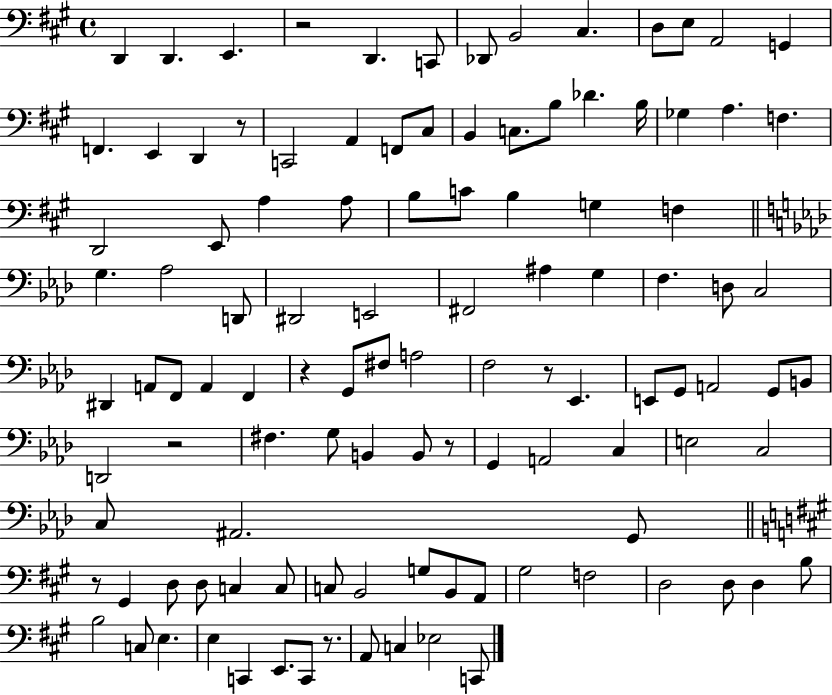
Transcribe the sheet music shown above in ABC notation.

X:1
T:
M:C
L:1/8
K:A clef=bass
D,,2 D,,3 E,,3 | z4 D,,3 =C,, | _D,, B,,4 C,3 | D, E, A,,4 =G,,2 |
=F,,3 E,,2 D,,2 z | =C,,4 A,,2 =F,, ^C, | B,,2 =C,3/2 B, _D3 B,/2 | _G,2 A,3 =F,3 |
D,,4 E,, A,2 A, | B, =C B,2 =G,2 =F,2 ||
K:Ab clef=bass
G,3 A,4 =D,, | ^D,,4 =E,,4 | ^F,,4 ^A,2 G,2 | F,3 =D, C,4 |
^D,,2 =A,, F,, =A,,2 F,,2 | z2 G,, ^F, =A,4 | F,4 z E,,3 | =E,, G,, =A,,4 G,, =B,, |
=D,,4 z4 | ^F,3 G, =B,,2 =B,, z | G,,2 =A,,4 C,2 | =E,4 C,4 |
C, ^A,,6 G,, ||
K:A clef=bass
z G,,2 D, D, =C,2 =C, | =C, B,,4 =G, B,, A,, | G,4 =F,4 | D,4 D, D,2 B, |
B,4 =C, E,3 | E,2 =C,,2 E,,3/2 =C,, z3/2 | A,, =C,2 _E,4 =C,, |]